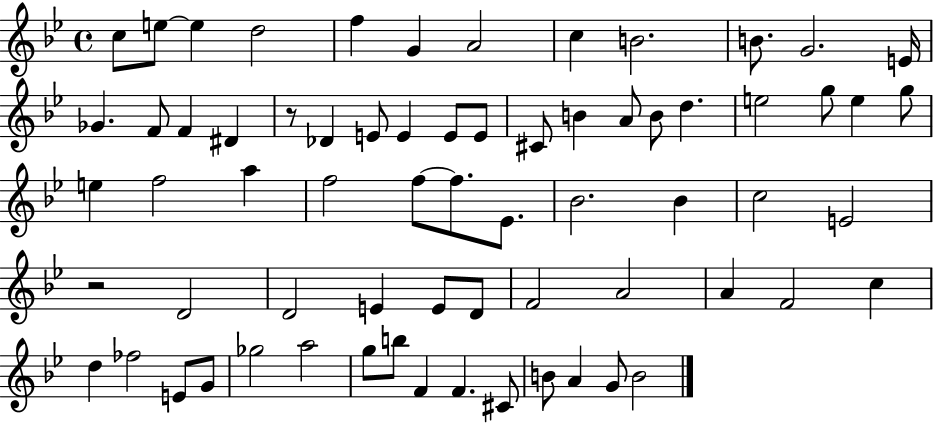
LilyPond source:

{
  \clef treble
  \time 4/4
  \defaultTimeSignature
  \key bes \major
  c''8 e''8~ e''4 d''2 | f''4 g'4 a'2 | c''4 b'2. | b'8. g'2. e'16 | \break ges'4. f'8 f'4 dis'4 | r8 des'4 e'8 e'4 e'8 e'8 | cis'8 b'4 a'8 b'8 d''4. | e''2 g''8 e''4 g''8 | \break e''4 f''2 a''4 | f''2 f''8~ f''8. ees'8. | bes'2. bes'4 | c''2 e'2 | \break r2 d'2 | d'2 e'4 e'8 d'8 | f'2 a'2 | a'4 f'2 c''4 | \break d''4 fes''2 e'8 g'8 | ges''2 a''2 | g''8 b''8 f'4 f'4. cis'8 | b'8 a'4 g'8 b'2 | \break \bar "|."
}